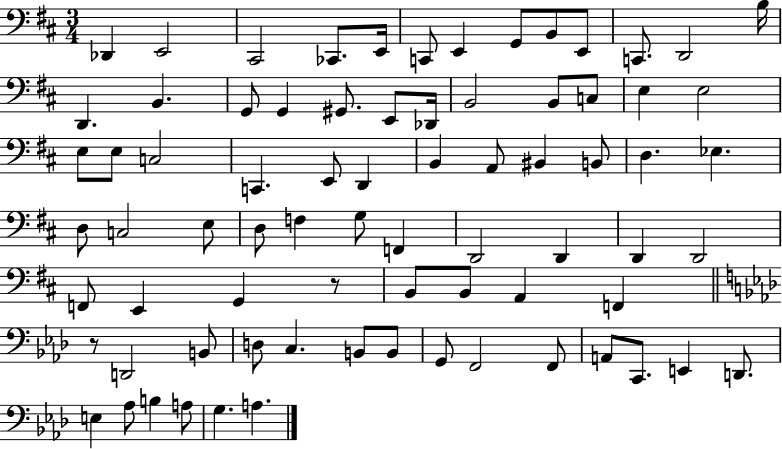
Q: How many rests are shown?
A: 2